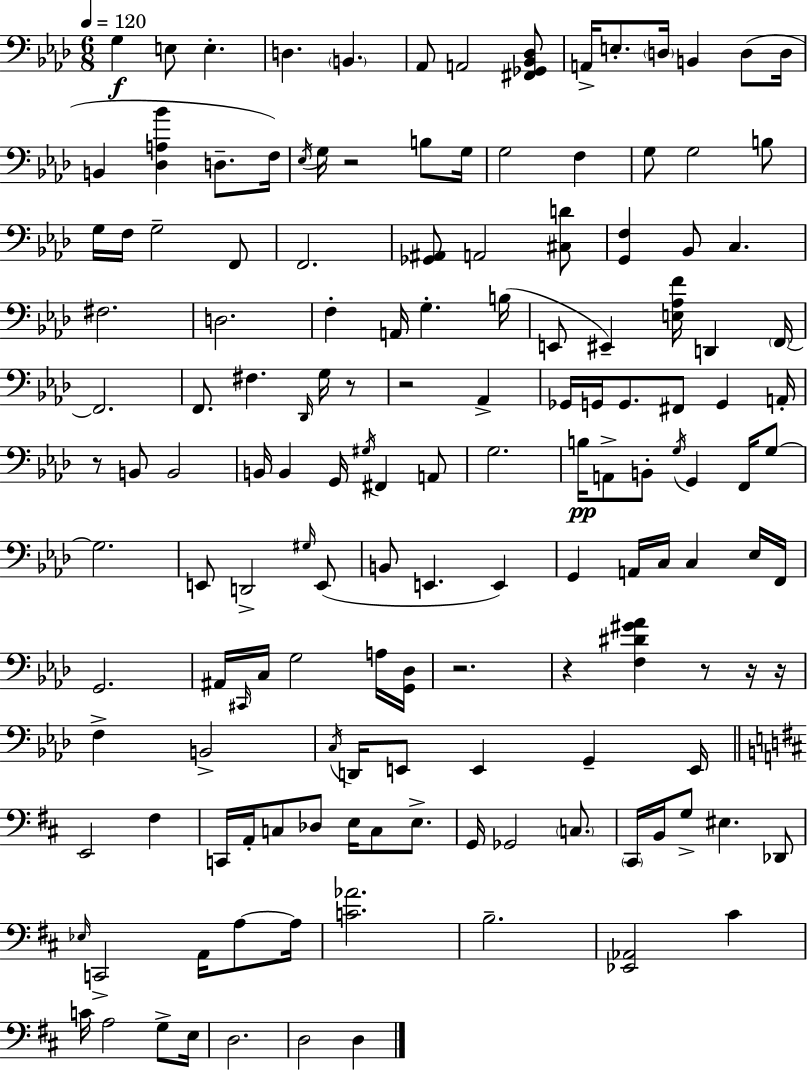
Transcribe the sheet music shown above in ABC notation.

X:1
T:
M:6/8
L:1/8
Q:1/4=120
K:Fm clef=bass
!f!G,2 =E, .=E,3 | =D,3 =B,,3 | A,, =A,,4 [^F,,_G,,B,,D,] | !accent!=A,,/2 .=E,3/2 =D,/2 =B,,2 (=D, =D,/2 |
=B,,2 [D,=A,_B]2 !tenuto!=D,3/2 F,/2) | {/E,/2} G,/2 z4 =B, G,/2 | G,4 F,2 | G, G,4 =B, |
G,/2 F,/2 !tenuto!G,4 F,, | F,,6 | [_G,,^A,,] =A,,4 [^C,=D] | [G,,F,]2 B,, C,3 |
^F,6 | =D,6 | .F,2 =A,,/2 .G,3 (=B,/2 | =E,, !tenuto!^E,,2) [=E,A,F]/2 =D,,2 F,,/2- |
F,,6 | F,,3/2 ^F,3 {D,,/2} G,/2 z | z4 !accent!A,,2 | _G,,/2 =G,,/2 =G,,3/2 ^F,, =G,,2 .=A,,/2 |
z =B,, =B,,4 | =B,,/2 =B,,2 G,,/2 {/^G,/2} ^F,,2 =A,, | G,6 | !pp!=B,/2 !accent!=A,, .=B,, {/G,/2} G,,2 F,,/2 G,- |
G,6 | =E,, !accent!=D,,4 {^G,/2} (=E,, | =B,, =E,,3 =E,,2) | G,,2 =A,,/2 C,/2 C,2 E,/2 F,,/2 |
G,,6 | ^A,,/2 {^C,,/2} =C,/2 G,4 =A,/2 [G,,D,]/2 | z6 | z2 [F,^D^GA]2 z z/2 z/2 |
!accent!F,2 !accent!=B,,4 | {/C,/2} =D,,/2 =E,, =E,,2 !tenuto!G,,2 =E,,/2 ||
K:D clef=bass
E,,4 F,2 | =C,,/2 .A,,/2 =C, _D, E,/2 =C, !accent!E,3/2 | G,,/2 _G,,4 =C,3/2 | C,,/2 B,,/2 !accent!G, ^E,3 _D,, |
{_E,/2} !accent!=C,,4 A,,/2 A,- A,/2 | [=C_A]6 | !tenuto!B,6 | [_E,,_A,,]4 C2 |
=C/2 A,4 !accent!G, E,/2 | D,6 | D,4 D,2 |]